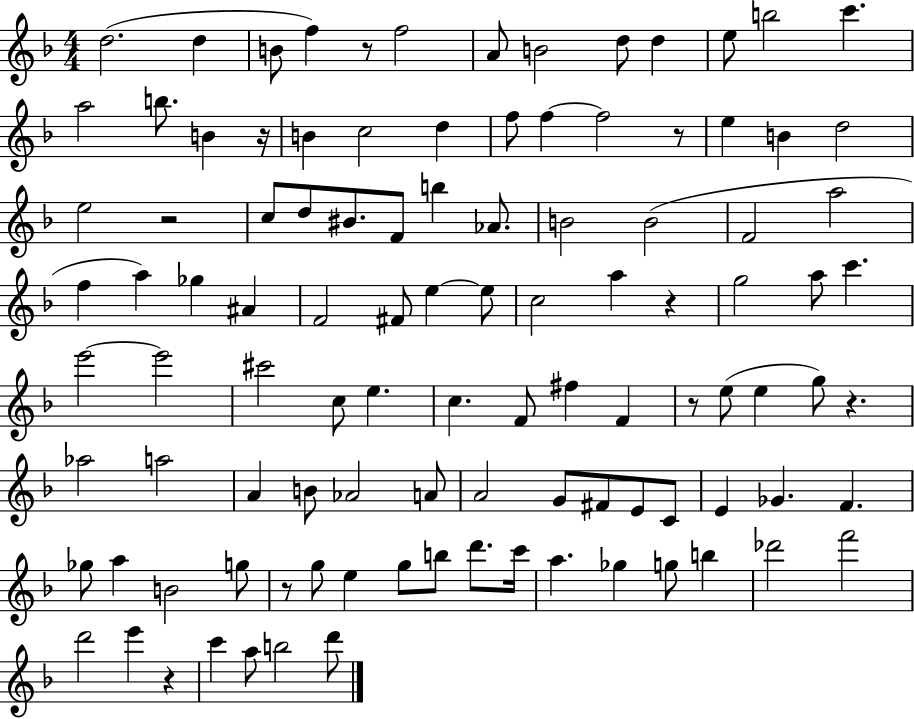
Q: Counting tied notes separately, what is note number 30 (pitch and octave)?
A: B5